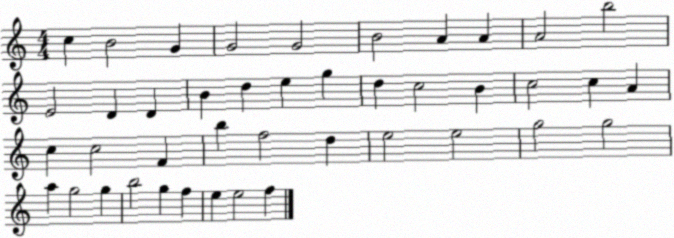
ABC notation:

X:1
T:
M:4/4
L:1/8
K:C
c2 B4 G2 | G4 G4 | B4 A2 A2 | A4 b4 |
E4 D2 D2 | B2 d2 e2 g2 | d2 c4 B2 | c4 c2 A2 |
c2 c4 F2 | b2 f4 d2 | e4 e4 | g4 g4 |
a2 g4 g2 | b4 g2 f2 | e2 e4 f2 |]